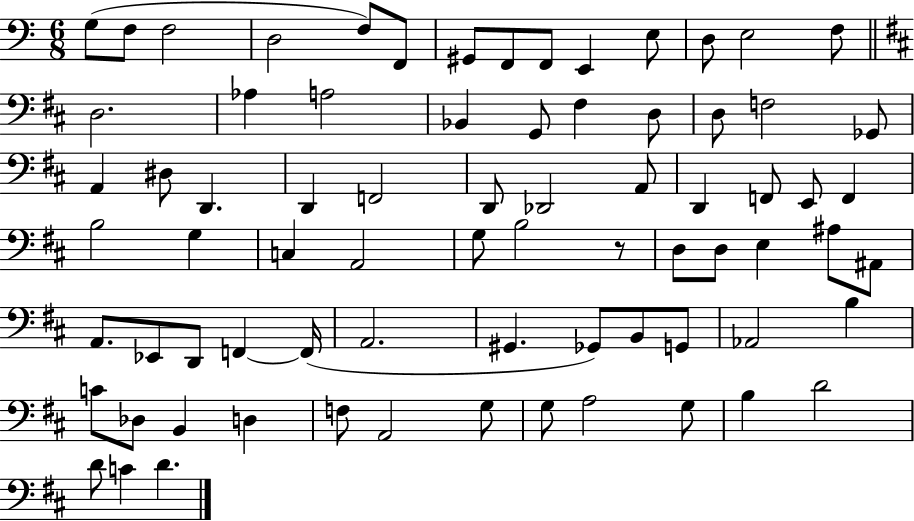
X:1
T:
M:6/8
L:1/8
K:C clef=bass
(G, F, F,4 | D,4 F,) F,, | ^G,, F,, F,, E,,2 E, | D, E,4 F, ||
K:D clef=bass
D,6 | _A,2 =A,4 | _B,,2 G,, F,2 D, | D, =F,4 _G,, |
A,,2 ^D, =D,,3 | D,,2 =F,,4 | D,, _D,,4 A,, | D,,2 =F,, E,, =F,,2 |
B,4 G,2 | =C,2 A,,4 | G, B,4 z | D, D, E,2 ^A, ^A,, |
A,,3/2 _E,, D,, =F,,2- (=F,,/2 | A,,6 | ^G,,3 _G,,) B,, =G,, | _A,,4 B,2 |
=C _D, B,,2 =D,2 | =F, A,,4 G, | G, A,4 G, | B,2 D4 |
D =C2 D3 |]